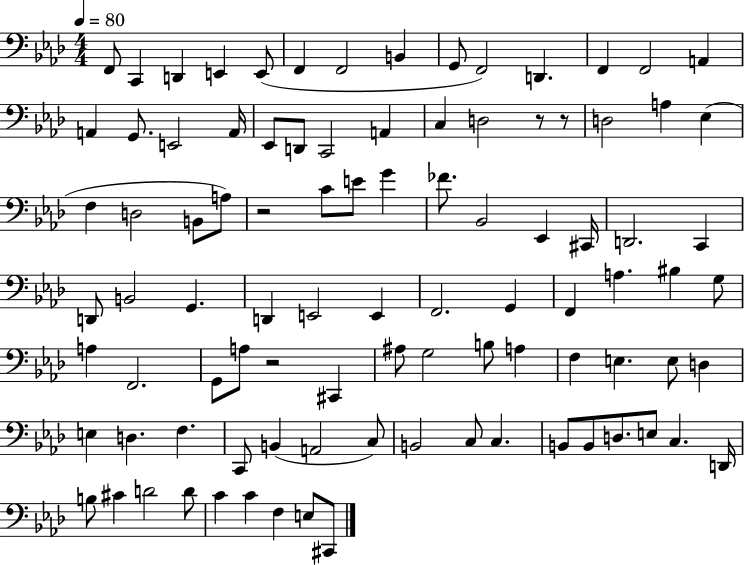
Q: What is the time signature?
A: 4/4